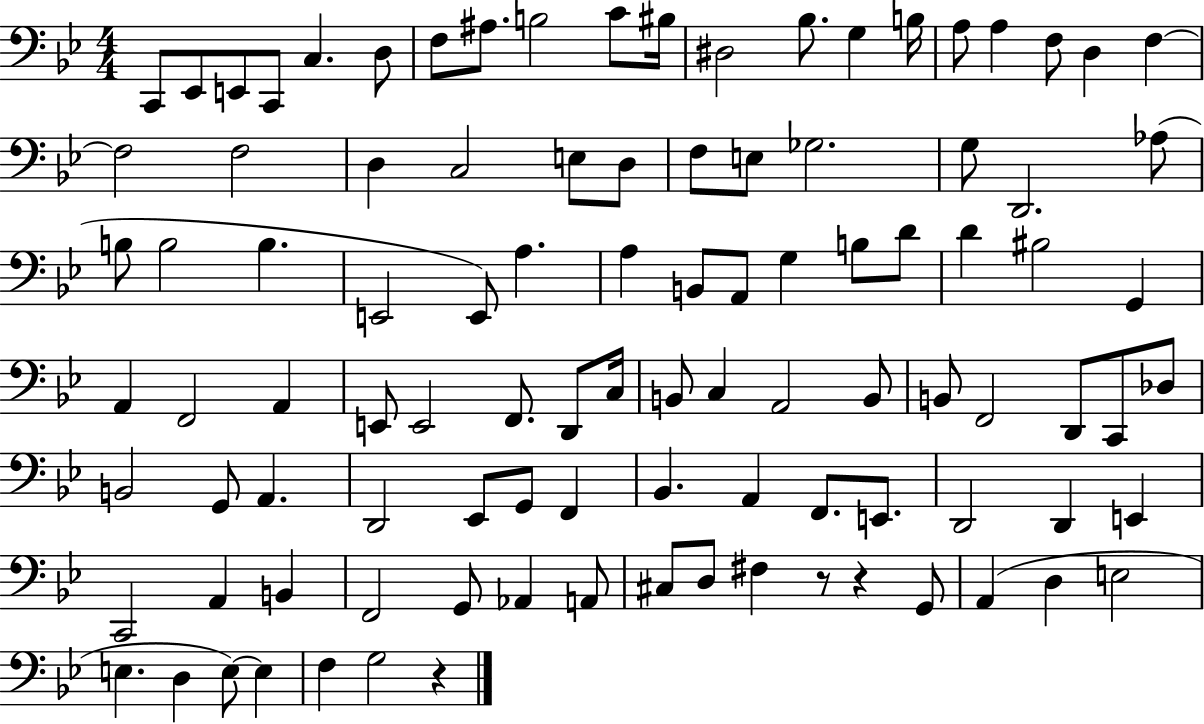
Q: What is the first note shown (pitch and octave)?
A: C2